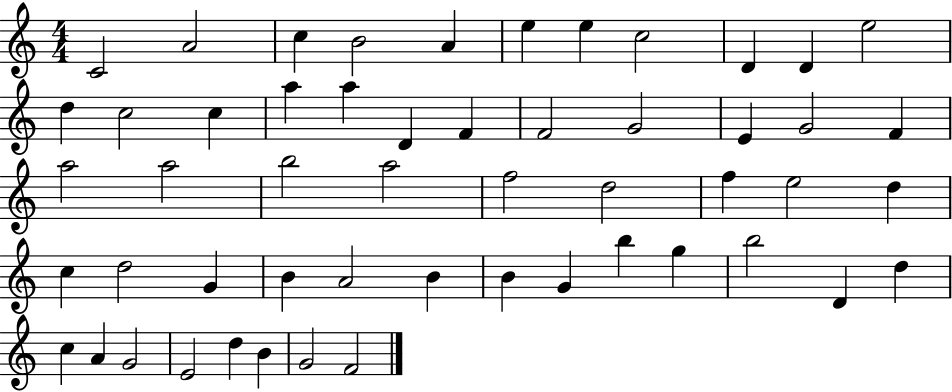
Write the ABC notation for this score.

X:1
T:
M:4/4
L:1/8
K:C
C4 A4 | c2 B4 A2 | e2 e2 c4 | D2 D2 e4 |
d2 c4 c2 | a2 a2 D2 F2 | F4 G4 | E2 G4 F2 |
a4 a4 | b4 a4 | f4 d4 | f2 e4 d2 |
c2 d4 G2 | B2 A4 B2 | B2 G2 b2 g2 | b4 D2 d2 |
c2 A2 G4 | E4 d2 B2 | G4 F4 |]